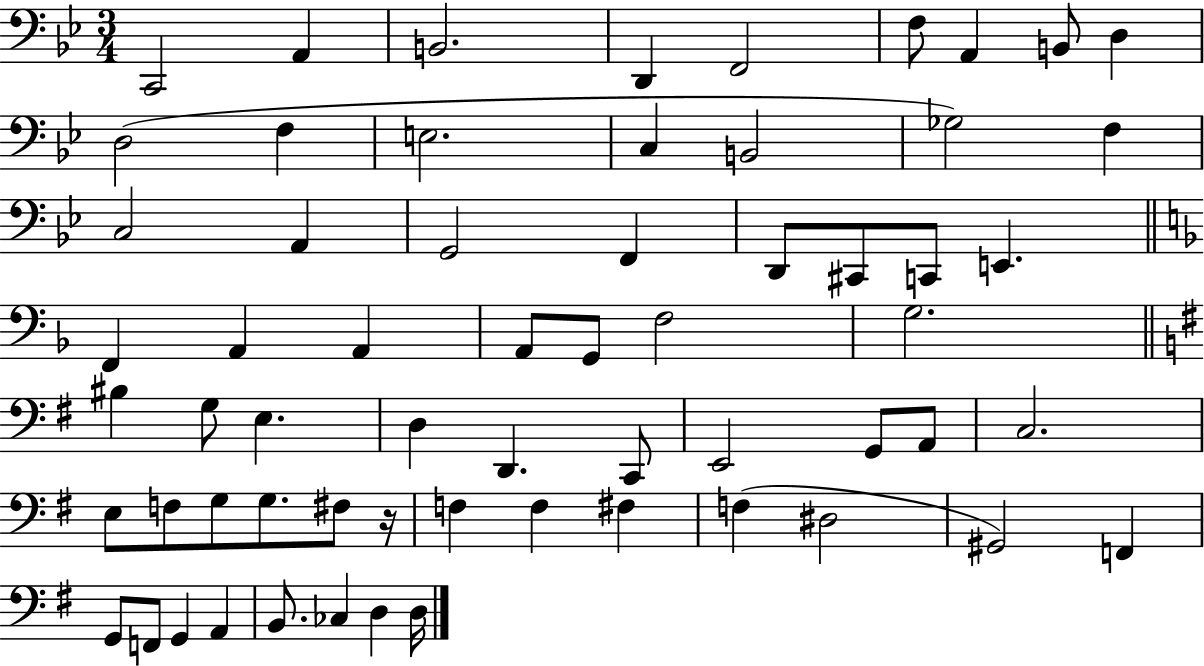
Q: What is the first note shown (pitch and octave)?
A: C2